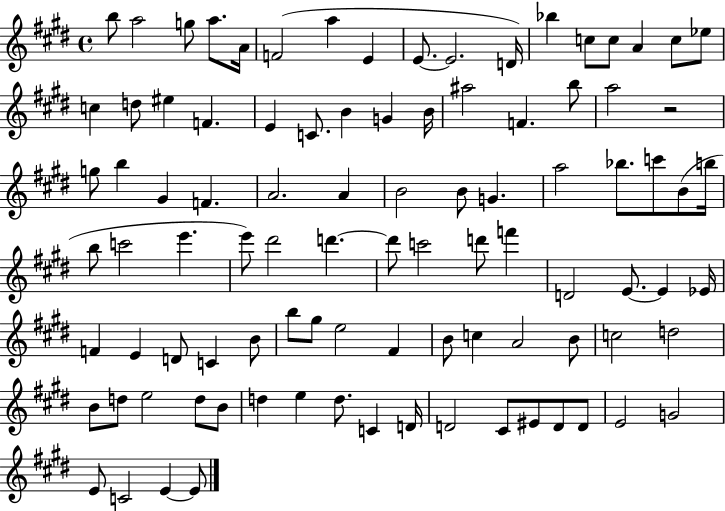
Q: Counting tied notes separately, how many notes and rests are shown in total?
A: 95